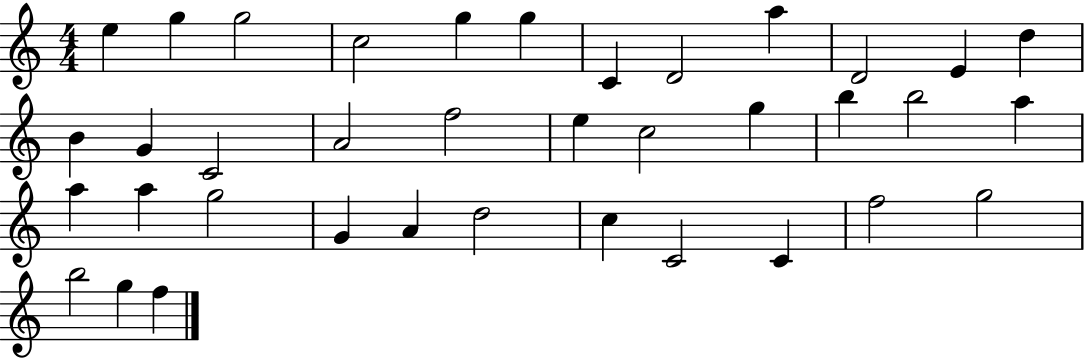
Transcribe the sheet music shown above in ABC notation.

X:1
T:
M:4/4
L:1/8
K:C
e2 g2 g4 | c4 g2 g2 | C2 D4 a2 | D4 E2 d2 |
B2 G2 C4 | A4 f4 | e2 c4 g2 | b2 b4 a2 |
a2 a2 g4 | G2 A2 d4 | c2 C4 C2 | f4 g4 |
b4 g2 f2 |]